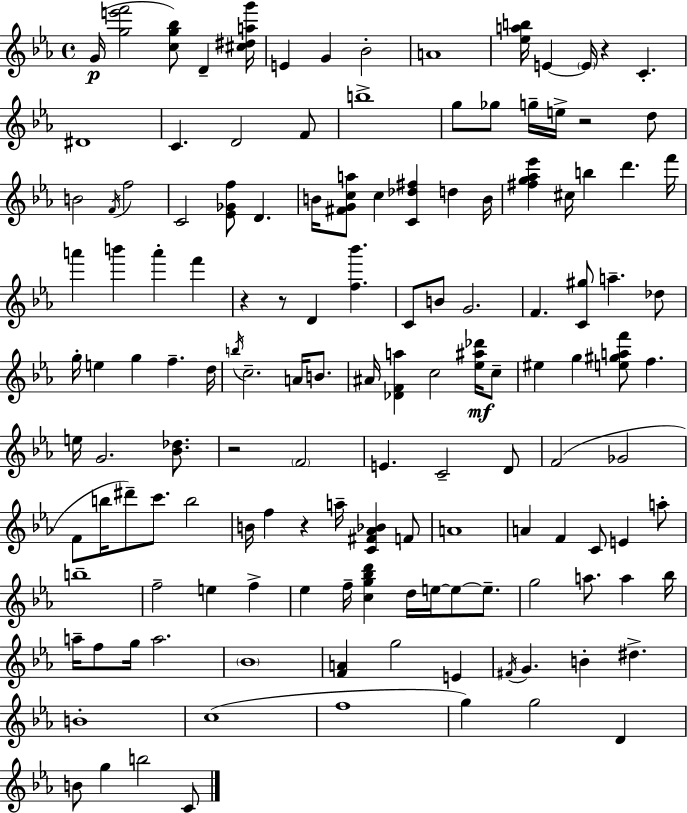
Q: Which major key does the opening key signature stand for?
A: Eb major